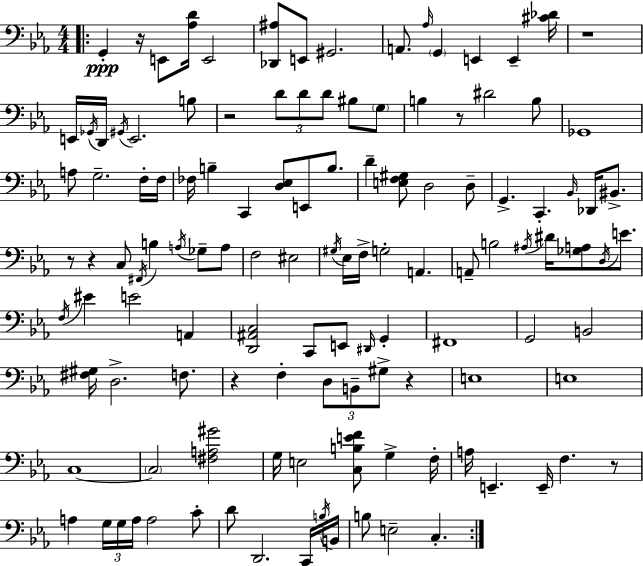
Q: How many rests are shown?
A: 9